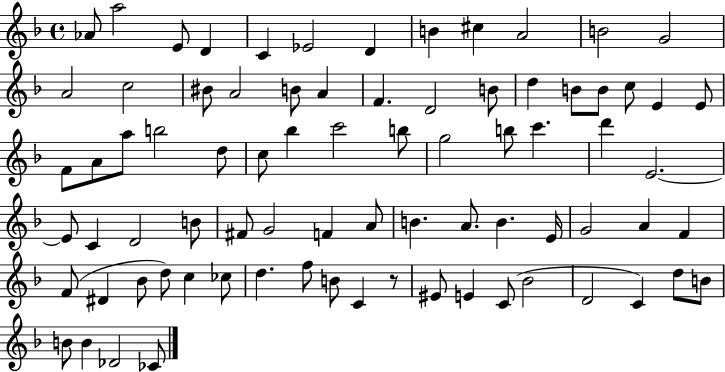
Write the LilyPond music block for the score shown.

{
  \clef treble
  \time 4/4
  \defaultTimeSignature
  \key f \major
  aes'8 a''2 e'8 d'4 | c'4 ees'2 d'4 | b'4 cis''4 a'2 | b'2 g'2 | \break a'2 c''2 | bis'8 a'2 b'8 a'4 | f'4. d'2 b'8 | d''4 b'8 b'8 c''8 e'4 e'8 | \break f'8 a'8 a''8 b''2 d''8 | c''8 bes''4 c'''2 b''8 | g''2 b''8 c'''4. | d'''4 e'2.~ | \break e'8 c'4 d'2 b'8 | fis'8 g'2 f'4 a'8 | b'4. a'8. b'4. e'16 | g'2 a'4 f'4 | \break f'8( dis'4 bes'8 d''8) c''4 ces''8 | d''4. f''8 b'8 c'4 r8 | eis'8 e'4 c'8( bes'2 | d'2 c'4) d''8 b'8 | \break b'8 b'4 des'2 ces'8 | \bar "|."
}